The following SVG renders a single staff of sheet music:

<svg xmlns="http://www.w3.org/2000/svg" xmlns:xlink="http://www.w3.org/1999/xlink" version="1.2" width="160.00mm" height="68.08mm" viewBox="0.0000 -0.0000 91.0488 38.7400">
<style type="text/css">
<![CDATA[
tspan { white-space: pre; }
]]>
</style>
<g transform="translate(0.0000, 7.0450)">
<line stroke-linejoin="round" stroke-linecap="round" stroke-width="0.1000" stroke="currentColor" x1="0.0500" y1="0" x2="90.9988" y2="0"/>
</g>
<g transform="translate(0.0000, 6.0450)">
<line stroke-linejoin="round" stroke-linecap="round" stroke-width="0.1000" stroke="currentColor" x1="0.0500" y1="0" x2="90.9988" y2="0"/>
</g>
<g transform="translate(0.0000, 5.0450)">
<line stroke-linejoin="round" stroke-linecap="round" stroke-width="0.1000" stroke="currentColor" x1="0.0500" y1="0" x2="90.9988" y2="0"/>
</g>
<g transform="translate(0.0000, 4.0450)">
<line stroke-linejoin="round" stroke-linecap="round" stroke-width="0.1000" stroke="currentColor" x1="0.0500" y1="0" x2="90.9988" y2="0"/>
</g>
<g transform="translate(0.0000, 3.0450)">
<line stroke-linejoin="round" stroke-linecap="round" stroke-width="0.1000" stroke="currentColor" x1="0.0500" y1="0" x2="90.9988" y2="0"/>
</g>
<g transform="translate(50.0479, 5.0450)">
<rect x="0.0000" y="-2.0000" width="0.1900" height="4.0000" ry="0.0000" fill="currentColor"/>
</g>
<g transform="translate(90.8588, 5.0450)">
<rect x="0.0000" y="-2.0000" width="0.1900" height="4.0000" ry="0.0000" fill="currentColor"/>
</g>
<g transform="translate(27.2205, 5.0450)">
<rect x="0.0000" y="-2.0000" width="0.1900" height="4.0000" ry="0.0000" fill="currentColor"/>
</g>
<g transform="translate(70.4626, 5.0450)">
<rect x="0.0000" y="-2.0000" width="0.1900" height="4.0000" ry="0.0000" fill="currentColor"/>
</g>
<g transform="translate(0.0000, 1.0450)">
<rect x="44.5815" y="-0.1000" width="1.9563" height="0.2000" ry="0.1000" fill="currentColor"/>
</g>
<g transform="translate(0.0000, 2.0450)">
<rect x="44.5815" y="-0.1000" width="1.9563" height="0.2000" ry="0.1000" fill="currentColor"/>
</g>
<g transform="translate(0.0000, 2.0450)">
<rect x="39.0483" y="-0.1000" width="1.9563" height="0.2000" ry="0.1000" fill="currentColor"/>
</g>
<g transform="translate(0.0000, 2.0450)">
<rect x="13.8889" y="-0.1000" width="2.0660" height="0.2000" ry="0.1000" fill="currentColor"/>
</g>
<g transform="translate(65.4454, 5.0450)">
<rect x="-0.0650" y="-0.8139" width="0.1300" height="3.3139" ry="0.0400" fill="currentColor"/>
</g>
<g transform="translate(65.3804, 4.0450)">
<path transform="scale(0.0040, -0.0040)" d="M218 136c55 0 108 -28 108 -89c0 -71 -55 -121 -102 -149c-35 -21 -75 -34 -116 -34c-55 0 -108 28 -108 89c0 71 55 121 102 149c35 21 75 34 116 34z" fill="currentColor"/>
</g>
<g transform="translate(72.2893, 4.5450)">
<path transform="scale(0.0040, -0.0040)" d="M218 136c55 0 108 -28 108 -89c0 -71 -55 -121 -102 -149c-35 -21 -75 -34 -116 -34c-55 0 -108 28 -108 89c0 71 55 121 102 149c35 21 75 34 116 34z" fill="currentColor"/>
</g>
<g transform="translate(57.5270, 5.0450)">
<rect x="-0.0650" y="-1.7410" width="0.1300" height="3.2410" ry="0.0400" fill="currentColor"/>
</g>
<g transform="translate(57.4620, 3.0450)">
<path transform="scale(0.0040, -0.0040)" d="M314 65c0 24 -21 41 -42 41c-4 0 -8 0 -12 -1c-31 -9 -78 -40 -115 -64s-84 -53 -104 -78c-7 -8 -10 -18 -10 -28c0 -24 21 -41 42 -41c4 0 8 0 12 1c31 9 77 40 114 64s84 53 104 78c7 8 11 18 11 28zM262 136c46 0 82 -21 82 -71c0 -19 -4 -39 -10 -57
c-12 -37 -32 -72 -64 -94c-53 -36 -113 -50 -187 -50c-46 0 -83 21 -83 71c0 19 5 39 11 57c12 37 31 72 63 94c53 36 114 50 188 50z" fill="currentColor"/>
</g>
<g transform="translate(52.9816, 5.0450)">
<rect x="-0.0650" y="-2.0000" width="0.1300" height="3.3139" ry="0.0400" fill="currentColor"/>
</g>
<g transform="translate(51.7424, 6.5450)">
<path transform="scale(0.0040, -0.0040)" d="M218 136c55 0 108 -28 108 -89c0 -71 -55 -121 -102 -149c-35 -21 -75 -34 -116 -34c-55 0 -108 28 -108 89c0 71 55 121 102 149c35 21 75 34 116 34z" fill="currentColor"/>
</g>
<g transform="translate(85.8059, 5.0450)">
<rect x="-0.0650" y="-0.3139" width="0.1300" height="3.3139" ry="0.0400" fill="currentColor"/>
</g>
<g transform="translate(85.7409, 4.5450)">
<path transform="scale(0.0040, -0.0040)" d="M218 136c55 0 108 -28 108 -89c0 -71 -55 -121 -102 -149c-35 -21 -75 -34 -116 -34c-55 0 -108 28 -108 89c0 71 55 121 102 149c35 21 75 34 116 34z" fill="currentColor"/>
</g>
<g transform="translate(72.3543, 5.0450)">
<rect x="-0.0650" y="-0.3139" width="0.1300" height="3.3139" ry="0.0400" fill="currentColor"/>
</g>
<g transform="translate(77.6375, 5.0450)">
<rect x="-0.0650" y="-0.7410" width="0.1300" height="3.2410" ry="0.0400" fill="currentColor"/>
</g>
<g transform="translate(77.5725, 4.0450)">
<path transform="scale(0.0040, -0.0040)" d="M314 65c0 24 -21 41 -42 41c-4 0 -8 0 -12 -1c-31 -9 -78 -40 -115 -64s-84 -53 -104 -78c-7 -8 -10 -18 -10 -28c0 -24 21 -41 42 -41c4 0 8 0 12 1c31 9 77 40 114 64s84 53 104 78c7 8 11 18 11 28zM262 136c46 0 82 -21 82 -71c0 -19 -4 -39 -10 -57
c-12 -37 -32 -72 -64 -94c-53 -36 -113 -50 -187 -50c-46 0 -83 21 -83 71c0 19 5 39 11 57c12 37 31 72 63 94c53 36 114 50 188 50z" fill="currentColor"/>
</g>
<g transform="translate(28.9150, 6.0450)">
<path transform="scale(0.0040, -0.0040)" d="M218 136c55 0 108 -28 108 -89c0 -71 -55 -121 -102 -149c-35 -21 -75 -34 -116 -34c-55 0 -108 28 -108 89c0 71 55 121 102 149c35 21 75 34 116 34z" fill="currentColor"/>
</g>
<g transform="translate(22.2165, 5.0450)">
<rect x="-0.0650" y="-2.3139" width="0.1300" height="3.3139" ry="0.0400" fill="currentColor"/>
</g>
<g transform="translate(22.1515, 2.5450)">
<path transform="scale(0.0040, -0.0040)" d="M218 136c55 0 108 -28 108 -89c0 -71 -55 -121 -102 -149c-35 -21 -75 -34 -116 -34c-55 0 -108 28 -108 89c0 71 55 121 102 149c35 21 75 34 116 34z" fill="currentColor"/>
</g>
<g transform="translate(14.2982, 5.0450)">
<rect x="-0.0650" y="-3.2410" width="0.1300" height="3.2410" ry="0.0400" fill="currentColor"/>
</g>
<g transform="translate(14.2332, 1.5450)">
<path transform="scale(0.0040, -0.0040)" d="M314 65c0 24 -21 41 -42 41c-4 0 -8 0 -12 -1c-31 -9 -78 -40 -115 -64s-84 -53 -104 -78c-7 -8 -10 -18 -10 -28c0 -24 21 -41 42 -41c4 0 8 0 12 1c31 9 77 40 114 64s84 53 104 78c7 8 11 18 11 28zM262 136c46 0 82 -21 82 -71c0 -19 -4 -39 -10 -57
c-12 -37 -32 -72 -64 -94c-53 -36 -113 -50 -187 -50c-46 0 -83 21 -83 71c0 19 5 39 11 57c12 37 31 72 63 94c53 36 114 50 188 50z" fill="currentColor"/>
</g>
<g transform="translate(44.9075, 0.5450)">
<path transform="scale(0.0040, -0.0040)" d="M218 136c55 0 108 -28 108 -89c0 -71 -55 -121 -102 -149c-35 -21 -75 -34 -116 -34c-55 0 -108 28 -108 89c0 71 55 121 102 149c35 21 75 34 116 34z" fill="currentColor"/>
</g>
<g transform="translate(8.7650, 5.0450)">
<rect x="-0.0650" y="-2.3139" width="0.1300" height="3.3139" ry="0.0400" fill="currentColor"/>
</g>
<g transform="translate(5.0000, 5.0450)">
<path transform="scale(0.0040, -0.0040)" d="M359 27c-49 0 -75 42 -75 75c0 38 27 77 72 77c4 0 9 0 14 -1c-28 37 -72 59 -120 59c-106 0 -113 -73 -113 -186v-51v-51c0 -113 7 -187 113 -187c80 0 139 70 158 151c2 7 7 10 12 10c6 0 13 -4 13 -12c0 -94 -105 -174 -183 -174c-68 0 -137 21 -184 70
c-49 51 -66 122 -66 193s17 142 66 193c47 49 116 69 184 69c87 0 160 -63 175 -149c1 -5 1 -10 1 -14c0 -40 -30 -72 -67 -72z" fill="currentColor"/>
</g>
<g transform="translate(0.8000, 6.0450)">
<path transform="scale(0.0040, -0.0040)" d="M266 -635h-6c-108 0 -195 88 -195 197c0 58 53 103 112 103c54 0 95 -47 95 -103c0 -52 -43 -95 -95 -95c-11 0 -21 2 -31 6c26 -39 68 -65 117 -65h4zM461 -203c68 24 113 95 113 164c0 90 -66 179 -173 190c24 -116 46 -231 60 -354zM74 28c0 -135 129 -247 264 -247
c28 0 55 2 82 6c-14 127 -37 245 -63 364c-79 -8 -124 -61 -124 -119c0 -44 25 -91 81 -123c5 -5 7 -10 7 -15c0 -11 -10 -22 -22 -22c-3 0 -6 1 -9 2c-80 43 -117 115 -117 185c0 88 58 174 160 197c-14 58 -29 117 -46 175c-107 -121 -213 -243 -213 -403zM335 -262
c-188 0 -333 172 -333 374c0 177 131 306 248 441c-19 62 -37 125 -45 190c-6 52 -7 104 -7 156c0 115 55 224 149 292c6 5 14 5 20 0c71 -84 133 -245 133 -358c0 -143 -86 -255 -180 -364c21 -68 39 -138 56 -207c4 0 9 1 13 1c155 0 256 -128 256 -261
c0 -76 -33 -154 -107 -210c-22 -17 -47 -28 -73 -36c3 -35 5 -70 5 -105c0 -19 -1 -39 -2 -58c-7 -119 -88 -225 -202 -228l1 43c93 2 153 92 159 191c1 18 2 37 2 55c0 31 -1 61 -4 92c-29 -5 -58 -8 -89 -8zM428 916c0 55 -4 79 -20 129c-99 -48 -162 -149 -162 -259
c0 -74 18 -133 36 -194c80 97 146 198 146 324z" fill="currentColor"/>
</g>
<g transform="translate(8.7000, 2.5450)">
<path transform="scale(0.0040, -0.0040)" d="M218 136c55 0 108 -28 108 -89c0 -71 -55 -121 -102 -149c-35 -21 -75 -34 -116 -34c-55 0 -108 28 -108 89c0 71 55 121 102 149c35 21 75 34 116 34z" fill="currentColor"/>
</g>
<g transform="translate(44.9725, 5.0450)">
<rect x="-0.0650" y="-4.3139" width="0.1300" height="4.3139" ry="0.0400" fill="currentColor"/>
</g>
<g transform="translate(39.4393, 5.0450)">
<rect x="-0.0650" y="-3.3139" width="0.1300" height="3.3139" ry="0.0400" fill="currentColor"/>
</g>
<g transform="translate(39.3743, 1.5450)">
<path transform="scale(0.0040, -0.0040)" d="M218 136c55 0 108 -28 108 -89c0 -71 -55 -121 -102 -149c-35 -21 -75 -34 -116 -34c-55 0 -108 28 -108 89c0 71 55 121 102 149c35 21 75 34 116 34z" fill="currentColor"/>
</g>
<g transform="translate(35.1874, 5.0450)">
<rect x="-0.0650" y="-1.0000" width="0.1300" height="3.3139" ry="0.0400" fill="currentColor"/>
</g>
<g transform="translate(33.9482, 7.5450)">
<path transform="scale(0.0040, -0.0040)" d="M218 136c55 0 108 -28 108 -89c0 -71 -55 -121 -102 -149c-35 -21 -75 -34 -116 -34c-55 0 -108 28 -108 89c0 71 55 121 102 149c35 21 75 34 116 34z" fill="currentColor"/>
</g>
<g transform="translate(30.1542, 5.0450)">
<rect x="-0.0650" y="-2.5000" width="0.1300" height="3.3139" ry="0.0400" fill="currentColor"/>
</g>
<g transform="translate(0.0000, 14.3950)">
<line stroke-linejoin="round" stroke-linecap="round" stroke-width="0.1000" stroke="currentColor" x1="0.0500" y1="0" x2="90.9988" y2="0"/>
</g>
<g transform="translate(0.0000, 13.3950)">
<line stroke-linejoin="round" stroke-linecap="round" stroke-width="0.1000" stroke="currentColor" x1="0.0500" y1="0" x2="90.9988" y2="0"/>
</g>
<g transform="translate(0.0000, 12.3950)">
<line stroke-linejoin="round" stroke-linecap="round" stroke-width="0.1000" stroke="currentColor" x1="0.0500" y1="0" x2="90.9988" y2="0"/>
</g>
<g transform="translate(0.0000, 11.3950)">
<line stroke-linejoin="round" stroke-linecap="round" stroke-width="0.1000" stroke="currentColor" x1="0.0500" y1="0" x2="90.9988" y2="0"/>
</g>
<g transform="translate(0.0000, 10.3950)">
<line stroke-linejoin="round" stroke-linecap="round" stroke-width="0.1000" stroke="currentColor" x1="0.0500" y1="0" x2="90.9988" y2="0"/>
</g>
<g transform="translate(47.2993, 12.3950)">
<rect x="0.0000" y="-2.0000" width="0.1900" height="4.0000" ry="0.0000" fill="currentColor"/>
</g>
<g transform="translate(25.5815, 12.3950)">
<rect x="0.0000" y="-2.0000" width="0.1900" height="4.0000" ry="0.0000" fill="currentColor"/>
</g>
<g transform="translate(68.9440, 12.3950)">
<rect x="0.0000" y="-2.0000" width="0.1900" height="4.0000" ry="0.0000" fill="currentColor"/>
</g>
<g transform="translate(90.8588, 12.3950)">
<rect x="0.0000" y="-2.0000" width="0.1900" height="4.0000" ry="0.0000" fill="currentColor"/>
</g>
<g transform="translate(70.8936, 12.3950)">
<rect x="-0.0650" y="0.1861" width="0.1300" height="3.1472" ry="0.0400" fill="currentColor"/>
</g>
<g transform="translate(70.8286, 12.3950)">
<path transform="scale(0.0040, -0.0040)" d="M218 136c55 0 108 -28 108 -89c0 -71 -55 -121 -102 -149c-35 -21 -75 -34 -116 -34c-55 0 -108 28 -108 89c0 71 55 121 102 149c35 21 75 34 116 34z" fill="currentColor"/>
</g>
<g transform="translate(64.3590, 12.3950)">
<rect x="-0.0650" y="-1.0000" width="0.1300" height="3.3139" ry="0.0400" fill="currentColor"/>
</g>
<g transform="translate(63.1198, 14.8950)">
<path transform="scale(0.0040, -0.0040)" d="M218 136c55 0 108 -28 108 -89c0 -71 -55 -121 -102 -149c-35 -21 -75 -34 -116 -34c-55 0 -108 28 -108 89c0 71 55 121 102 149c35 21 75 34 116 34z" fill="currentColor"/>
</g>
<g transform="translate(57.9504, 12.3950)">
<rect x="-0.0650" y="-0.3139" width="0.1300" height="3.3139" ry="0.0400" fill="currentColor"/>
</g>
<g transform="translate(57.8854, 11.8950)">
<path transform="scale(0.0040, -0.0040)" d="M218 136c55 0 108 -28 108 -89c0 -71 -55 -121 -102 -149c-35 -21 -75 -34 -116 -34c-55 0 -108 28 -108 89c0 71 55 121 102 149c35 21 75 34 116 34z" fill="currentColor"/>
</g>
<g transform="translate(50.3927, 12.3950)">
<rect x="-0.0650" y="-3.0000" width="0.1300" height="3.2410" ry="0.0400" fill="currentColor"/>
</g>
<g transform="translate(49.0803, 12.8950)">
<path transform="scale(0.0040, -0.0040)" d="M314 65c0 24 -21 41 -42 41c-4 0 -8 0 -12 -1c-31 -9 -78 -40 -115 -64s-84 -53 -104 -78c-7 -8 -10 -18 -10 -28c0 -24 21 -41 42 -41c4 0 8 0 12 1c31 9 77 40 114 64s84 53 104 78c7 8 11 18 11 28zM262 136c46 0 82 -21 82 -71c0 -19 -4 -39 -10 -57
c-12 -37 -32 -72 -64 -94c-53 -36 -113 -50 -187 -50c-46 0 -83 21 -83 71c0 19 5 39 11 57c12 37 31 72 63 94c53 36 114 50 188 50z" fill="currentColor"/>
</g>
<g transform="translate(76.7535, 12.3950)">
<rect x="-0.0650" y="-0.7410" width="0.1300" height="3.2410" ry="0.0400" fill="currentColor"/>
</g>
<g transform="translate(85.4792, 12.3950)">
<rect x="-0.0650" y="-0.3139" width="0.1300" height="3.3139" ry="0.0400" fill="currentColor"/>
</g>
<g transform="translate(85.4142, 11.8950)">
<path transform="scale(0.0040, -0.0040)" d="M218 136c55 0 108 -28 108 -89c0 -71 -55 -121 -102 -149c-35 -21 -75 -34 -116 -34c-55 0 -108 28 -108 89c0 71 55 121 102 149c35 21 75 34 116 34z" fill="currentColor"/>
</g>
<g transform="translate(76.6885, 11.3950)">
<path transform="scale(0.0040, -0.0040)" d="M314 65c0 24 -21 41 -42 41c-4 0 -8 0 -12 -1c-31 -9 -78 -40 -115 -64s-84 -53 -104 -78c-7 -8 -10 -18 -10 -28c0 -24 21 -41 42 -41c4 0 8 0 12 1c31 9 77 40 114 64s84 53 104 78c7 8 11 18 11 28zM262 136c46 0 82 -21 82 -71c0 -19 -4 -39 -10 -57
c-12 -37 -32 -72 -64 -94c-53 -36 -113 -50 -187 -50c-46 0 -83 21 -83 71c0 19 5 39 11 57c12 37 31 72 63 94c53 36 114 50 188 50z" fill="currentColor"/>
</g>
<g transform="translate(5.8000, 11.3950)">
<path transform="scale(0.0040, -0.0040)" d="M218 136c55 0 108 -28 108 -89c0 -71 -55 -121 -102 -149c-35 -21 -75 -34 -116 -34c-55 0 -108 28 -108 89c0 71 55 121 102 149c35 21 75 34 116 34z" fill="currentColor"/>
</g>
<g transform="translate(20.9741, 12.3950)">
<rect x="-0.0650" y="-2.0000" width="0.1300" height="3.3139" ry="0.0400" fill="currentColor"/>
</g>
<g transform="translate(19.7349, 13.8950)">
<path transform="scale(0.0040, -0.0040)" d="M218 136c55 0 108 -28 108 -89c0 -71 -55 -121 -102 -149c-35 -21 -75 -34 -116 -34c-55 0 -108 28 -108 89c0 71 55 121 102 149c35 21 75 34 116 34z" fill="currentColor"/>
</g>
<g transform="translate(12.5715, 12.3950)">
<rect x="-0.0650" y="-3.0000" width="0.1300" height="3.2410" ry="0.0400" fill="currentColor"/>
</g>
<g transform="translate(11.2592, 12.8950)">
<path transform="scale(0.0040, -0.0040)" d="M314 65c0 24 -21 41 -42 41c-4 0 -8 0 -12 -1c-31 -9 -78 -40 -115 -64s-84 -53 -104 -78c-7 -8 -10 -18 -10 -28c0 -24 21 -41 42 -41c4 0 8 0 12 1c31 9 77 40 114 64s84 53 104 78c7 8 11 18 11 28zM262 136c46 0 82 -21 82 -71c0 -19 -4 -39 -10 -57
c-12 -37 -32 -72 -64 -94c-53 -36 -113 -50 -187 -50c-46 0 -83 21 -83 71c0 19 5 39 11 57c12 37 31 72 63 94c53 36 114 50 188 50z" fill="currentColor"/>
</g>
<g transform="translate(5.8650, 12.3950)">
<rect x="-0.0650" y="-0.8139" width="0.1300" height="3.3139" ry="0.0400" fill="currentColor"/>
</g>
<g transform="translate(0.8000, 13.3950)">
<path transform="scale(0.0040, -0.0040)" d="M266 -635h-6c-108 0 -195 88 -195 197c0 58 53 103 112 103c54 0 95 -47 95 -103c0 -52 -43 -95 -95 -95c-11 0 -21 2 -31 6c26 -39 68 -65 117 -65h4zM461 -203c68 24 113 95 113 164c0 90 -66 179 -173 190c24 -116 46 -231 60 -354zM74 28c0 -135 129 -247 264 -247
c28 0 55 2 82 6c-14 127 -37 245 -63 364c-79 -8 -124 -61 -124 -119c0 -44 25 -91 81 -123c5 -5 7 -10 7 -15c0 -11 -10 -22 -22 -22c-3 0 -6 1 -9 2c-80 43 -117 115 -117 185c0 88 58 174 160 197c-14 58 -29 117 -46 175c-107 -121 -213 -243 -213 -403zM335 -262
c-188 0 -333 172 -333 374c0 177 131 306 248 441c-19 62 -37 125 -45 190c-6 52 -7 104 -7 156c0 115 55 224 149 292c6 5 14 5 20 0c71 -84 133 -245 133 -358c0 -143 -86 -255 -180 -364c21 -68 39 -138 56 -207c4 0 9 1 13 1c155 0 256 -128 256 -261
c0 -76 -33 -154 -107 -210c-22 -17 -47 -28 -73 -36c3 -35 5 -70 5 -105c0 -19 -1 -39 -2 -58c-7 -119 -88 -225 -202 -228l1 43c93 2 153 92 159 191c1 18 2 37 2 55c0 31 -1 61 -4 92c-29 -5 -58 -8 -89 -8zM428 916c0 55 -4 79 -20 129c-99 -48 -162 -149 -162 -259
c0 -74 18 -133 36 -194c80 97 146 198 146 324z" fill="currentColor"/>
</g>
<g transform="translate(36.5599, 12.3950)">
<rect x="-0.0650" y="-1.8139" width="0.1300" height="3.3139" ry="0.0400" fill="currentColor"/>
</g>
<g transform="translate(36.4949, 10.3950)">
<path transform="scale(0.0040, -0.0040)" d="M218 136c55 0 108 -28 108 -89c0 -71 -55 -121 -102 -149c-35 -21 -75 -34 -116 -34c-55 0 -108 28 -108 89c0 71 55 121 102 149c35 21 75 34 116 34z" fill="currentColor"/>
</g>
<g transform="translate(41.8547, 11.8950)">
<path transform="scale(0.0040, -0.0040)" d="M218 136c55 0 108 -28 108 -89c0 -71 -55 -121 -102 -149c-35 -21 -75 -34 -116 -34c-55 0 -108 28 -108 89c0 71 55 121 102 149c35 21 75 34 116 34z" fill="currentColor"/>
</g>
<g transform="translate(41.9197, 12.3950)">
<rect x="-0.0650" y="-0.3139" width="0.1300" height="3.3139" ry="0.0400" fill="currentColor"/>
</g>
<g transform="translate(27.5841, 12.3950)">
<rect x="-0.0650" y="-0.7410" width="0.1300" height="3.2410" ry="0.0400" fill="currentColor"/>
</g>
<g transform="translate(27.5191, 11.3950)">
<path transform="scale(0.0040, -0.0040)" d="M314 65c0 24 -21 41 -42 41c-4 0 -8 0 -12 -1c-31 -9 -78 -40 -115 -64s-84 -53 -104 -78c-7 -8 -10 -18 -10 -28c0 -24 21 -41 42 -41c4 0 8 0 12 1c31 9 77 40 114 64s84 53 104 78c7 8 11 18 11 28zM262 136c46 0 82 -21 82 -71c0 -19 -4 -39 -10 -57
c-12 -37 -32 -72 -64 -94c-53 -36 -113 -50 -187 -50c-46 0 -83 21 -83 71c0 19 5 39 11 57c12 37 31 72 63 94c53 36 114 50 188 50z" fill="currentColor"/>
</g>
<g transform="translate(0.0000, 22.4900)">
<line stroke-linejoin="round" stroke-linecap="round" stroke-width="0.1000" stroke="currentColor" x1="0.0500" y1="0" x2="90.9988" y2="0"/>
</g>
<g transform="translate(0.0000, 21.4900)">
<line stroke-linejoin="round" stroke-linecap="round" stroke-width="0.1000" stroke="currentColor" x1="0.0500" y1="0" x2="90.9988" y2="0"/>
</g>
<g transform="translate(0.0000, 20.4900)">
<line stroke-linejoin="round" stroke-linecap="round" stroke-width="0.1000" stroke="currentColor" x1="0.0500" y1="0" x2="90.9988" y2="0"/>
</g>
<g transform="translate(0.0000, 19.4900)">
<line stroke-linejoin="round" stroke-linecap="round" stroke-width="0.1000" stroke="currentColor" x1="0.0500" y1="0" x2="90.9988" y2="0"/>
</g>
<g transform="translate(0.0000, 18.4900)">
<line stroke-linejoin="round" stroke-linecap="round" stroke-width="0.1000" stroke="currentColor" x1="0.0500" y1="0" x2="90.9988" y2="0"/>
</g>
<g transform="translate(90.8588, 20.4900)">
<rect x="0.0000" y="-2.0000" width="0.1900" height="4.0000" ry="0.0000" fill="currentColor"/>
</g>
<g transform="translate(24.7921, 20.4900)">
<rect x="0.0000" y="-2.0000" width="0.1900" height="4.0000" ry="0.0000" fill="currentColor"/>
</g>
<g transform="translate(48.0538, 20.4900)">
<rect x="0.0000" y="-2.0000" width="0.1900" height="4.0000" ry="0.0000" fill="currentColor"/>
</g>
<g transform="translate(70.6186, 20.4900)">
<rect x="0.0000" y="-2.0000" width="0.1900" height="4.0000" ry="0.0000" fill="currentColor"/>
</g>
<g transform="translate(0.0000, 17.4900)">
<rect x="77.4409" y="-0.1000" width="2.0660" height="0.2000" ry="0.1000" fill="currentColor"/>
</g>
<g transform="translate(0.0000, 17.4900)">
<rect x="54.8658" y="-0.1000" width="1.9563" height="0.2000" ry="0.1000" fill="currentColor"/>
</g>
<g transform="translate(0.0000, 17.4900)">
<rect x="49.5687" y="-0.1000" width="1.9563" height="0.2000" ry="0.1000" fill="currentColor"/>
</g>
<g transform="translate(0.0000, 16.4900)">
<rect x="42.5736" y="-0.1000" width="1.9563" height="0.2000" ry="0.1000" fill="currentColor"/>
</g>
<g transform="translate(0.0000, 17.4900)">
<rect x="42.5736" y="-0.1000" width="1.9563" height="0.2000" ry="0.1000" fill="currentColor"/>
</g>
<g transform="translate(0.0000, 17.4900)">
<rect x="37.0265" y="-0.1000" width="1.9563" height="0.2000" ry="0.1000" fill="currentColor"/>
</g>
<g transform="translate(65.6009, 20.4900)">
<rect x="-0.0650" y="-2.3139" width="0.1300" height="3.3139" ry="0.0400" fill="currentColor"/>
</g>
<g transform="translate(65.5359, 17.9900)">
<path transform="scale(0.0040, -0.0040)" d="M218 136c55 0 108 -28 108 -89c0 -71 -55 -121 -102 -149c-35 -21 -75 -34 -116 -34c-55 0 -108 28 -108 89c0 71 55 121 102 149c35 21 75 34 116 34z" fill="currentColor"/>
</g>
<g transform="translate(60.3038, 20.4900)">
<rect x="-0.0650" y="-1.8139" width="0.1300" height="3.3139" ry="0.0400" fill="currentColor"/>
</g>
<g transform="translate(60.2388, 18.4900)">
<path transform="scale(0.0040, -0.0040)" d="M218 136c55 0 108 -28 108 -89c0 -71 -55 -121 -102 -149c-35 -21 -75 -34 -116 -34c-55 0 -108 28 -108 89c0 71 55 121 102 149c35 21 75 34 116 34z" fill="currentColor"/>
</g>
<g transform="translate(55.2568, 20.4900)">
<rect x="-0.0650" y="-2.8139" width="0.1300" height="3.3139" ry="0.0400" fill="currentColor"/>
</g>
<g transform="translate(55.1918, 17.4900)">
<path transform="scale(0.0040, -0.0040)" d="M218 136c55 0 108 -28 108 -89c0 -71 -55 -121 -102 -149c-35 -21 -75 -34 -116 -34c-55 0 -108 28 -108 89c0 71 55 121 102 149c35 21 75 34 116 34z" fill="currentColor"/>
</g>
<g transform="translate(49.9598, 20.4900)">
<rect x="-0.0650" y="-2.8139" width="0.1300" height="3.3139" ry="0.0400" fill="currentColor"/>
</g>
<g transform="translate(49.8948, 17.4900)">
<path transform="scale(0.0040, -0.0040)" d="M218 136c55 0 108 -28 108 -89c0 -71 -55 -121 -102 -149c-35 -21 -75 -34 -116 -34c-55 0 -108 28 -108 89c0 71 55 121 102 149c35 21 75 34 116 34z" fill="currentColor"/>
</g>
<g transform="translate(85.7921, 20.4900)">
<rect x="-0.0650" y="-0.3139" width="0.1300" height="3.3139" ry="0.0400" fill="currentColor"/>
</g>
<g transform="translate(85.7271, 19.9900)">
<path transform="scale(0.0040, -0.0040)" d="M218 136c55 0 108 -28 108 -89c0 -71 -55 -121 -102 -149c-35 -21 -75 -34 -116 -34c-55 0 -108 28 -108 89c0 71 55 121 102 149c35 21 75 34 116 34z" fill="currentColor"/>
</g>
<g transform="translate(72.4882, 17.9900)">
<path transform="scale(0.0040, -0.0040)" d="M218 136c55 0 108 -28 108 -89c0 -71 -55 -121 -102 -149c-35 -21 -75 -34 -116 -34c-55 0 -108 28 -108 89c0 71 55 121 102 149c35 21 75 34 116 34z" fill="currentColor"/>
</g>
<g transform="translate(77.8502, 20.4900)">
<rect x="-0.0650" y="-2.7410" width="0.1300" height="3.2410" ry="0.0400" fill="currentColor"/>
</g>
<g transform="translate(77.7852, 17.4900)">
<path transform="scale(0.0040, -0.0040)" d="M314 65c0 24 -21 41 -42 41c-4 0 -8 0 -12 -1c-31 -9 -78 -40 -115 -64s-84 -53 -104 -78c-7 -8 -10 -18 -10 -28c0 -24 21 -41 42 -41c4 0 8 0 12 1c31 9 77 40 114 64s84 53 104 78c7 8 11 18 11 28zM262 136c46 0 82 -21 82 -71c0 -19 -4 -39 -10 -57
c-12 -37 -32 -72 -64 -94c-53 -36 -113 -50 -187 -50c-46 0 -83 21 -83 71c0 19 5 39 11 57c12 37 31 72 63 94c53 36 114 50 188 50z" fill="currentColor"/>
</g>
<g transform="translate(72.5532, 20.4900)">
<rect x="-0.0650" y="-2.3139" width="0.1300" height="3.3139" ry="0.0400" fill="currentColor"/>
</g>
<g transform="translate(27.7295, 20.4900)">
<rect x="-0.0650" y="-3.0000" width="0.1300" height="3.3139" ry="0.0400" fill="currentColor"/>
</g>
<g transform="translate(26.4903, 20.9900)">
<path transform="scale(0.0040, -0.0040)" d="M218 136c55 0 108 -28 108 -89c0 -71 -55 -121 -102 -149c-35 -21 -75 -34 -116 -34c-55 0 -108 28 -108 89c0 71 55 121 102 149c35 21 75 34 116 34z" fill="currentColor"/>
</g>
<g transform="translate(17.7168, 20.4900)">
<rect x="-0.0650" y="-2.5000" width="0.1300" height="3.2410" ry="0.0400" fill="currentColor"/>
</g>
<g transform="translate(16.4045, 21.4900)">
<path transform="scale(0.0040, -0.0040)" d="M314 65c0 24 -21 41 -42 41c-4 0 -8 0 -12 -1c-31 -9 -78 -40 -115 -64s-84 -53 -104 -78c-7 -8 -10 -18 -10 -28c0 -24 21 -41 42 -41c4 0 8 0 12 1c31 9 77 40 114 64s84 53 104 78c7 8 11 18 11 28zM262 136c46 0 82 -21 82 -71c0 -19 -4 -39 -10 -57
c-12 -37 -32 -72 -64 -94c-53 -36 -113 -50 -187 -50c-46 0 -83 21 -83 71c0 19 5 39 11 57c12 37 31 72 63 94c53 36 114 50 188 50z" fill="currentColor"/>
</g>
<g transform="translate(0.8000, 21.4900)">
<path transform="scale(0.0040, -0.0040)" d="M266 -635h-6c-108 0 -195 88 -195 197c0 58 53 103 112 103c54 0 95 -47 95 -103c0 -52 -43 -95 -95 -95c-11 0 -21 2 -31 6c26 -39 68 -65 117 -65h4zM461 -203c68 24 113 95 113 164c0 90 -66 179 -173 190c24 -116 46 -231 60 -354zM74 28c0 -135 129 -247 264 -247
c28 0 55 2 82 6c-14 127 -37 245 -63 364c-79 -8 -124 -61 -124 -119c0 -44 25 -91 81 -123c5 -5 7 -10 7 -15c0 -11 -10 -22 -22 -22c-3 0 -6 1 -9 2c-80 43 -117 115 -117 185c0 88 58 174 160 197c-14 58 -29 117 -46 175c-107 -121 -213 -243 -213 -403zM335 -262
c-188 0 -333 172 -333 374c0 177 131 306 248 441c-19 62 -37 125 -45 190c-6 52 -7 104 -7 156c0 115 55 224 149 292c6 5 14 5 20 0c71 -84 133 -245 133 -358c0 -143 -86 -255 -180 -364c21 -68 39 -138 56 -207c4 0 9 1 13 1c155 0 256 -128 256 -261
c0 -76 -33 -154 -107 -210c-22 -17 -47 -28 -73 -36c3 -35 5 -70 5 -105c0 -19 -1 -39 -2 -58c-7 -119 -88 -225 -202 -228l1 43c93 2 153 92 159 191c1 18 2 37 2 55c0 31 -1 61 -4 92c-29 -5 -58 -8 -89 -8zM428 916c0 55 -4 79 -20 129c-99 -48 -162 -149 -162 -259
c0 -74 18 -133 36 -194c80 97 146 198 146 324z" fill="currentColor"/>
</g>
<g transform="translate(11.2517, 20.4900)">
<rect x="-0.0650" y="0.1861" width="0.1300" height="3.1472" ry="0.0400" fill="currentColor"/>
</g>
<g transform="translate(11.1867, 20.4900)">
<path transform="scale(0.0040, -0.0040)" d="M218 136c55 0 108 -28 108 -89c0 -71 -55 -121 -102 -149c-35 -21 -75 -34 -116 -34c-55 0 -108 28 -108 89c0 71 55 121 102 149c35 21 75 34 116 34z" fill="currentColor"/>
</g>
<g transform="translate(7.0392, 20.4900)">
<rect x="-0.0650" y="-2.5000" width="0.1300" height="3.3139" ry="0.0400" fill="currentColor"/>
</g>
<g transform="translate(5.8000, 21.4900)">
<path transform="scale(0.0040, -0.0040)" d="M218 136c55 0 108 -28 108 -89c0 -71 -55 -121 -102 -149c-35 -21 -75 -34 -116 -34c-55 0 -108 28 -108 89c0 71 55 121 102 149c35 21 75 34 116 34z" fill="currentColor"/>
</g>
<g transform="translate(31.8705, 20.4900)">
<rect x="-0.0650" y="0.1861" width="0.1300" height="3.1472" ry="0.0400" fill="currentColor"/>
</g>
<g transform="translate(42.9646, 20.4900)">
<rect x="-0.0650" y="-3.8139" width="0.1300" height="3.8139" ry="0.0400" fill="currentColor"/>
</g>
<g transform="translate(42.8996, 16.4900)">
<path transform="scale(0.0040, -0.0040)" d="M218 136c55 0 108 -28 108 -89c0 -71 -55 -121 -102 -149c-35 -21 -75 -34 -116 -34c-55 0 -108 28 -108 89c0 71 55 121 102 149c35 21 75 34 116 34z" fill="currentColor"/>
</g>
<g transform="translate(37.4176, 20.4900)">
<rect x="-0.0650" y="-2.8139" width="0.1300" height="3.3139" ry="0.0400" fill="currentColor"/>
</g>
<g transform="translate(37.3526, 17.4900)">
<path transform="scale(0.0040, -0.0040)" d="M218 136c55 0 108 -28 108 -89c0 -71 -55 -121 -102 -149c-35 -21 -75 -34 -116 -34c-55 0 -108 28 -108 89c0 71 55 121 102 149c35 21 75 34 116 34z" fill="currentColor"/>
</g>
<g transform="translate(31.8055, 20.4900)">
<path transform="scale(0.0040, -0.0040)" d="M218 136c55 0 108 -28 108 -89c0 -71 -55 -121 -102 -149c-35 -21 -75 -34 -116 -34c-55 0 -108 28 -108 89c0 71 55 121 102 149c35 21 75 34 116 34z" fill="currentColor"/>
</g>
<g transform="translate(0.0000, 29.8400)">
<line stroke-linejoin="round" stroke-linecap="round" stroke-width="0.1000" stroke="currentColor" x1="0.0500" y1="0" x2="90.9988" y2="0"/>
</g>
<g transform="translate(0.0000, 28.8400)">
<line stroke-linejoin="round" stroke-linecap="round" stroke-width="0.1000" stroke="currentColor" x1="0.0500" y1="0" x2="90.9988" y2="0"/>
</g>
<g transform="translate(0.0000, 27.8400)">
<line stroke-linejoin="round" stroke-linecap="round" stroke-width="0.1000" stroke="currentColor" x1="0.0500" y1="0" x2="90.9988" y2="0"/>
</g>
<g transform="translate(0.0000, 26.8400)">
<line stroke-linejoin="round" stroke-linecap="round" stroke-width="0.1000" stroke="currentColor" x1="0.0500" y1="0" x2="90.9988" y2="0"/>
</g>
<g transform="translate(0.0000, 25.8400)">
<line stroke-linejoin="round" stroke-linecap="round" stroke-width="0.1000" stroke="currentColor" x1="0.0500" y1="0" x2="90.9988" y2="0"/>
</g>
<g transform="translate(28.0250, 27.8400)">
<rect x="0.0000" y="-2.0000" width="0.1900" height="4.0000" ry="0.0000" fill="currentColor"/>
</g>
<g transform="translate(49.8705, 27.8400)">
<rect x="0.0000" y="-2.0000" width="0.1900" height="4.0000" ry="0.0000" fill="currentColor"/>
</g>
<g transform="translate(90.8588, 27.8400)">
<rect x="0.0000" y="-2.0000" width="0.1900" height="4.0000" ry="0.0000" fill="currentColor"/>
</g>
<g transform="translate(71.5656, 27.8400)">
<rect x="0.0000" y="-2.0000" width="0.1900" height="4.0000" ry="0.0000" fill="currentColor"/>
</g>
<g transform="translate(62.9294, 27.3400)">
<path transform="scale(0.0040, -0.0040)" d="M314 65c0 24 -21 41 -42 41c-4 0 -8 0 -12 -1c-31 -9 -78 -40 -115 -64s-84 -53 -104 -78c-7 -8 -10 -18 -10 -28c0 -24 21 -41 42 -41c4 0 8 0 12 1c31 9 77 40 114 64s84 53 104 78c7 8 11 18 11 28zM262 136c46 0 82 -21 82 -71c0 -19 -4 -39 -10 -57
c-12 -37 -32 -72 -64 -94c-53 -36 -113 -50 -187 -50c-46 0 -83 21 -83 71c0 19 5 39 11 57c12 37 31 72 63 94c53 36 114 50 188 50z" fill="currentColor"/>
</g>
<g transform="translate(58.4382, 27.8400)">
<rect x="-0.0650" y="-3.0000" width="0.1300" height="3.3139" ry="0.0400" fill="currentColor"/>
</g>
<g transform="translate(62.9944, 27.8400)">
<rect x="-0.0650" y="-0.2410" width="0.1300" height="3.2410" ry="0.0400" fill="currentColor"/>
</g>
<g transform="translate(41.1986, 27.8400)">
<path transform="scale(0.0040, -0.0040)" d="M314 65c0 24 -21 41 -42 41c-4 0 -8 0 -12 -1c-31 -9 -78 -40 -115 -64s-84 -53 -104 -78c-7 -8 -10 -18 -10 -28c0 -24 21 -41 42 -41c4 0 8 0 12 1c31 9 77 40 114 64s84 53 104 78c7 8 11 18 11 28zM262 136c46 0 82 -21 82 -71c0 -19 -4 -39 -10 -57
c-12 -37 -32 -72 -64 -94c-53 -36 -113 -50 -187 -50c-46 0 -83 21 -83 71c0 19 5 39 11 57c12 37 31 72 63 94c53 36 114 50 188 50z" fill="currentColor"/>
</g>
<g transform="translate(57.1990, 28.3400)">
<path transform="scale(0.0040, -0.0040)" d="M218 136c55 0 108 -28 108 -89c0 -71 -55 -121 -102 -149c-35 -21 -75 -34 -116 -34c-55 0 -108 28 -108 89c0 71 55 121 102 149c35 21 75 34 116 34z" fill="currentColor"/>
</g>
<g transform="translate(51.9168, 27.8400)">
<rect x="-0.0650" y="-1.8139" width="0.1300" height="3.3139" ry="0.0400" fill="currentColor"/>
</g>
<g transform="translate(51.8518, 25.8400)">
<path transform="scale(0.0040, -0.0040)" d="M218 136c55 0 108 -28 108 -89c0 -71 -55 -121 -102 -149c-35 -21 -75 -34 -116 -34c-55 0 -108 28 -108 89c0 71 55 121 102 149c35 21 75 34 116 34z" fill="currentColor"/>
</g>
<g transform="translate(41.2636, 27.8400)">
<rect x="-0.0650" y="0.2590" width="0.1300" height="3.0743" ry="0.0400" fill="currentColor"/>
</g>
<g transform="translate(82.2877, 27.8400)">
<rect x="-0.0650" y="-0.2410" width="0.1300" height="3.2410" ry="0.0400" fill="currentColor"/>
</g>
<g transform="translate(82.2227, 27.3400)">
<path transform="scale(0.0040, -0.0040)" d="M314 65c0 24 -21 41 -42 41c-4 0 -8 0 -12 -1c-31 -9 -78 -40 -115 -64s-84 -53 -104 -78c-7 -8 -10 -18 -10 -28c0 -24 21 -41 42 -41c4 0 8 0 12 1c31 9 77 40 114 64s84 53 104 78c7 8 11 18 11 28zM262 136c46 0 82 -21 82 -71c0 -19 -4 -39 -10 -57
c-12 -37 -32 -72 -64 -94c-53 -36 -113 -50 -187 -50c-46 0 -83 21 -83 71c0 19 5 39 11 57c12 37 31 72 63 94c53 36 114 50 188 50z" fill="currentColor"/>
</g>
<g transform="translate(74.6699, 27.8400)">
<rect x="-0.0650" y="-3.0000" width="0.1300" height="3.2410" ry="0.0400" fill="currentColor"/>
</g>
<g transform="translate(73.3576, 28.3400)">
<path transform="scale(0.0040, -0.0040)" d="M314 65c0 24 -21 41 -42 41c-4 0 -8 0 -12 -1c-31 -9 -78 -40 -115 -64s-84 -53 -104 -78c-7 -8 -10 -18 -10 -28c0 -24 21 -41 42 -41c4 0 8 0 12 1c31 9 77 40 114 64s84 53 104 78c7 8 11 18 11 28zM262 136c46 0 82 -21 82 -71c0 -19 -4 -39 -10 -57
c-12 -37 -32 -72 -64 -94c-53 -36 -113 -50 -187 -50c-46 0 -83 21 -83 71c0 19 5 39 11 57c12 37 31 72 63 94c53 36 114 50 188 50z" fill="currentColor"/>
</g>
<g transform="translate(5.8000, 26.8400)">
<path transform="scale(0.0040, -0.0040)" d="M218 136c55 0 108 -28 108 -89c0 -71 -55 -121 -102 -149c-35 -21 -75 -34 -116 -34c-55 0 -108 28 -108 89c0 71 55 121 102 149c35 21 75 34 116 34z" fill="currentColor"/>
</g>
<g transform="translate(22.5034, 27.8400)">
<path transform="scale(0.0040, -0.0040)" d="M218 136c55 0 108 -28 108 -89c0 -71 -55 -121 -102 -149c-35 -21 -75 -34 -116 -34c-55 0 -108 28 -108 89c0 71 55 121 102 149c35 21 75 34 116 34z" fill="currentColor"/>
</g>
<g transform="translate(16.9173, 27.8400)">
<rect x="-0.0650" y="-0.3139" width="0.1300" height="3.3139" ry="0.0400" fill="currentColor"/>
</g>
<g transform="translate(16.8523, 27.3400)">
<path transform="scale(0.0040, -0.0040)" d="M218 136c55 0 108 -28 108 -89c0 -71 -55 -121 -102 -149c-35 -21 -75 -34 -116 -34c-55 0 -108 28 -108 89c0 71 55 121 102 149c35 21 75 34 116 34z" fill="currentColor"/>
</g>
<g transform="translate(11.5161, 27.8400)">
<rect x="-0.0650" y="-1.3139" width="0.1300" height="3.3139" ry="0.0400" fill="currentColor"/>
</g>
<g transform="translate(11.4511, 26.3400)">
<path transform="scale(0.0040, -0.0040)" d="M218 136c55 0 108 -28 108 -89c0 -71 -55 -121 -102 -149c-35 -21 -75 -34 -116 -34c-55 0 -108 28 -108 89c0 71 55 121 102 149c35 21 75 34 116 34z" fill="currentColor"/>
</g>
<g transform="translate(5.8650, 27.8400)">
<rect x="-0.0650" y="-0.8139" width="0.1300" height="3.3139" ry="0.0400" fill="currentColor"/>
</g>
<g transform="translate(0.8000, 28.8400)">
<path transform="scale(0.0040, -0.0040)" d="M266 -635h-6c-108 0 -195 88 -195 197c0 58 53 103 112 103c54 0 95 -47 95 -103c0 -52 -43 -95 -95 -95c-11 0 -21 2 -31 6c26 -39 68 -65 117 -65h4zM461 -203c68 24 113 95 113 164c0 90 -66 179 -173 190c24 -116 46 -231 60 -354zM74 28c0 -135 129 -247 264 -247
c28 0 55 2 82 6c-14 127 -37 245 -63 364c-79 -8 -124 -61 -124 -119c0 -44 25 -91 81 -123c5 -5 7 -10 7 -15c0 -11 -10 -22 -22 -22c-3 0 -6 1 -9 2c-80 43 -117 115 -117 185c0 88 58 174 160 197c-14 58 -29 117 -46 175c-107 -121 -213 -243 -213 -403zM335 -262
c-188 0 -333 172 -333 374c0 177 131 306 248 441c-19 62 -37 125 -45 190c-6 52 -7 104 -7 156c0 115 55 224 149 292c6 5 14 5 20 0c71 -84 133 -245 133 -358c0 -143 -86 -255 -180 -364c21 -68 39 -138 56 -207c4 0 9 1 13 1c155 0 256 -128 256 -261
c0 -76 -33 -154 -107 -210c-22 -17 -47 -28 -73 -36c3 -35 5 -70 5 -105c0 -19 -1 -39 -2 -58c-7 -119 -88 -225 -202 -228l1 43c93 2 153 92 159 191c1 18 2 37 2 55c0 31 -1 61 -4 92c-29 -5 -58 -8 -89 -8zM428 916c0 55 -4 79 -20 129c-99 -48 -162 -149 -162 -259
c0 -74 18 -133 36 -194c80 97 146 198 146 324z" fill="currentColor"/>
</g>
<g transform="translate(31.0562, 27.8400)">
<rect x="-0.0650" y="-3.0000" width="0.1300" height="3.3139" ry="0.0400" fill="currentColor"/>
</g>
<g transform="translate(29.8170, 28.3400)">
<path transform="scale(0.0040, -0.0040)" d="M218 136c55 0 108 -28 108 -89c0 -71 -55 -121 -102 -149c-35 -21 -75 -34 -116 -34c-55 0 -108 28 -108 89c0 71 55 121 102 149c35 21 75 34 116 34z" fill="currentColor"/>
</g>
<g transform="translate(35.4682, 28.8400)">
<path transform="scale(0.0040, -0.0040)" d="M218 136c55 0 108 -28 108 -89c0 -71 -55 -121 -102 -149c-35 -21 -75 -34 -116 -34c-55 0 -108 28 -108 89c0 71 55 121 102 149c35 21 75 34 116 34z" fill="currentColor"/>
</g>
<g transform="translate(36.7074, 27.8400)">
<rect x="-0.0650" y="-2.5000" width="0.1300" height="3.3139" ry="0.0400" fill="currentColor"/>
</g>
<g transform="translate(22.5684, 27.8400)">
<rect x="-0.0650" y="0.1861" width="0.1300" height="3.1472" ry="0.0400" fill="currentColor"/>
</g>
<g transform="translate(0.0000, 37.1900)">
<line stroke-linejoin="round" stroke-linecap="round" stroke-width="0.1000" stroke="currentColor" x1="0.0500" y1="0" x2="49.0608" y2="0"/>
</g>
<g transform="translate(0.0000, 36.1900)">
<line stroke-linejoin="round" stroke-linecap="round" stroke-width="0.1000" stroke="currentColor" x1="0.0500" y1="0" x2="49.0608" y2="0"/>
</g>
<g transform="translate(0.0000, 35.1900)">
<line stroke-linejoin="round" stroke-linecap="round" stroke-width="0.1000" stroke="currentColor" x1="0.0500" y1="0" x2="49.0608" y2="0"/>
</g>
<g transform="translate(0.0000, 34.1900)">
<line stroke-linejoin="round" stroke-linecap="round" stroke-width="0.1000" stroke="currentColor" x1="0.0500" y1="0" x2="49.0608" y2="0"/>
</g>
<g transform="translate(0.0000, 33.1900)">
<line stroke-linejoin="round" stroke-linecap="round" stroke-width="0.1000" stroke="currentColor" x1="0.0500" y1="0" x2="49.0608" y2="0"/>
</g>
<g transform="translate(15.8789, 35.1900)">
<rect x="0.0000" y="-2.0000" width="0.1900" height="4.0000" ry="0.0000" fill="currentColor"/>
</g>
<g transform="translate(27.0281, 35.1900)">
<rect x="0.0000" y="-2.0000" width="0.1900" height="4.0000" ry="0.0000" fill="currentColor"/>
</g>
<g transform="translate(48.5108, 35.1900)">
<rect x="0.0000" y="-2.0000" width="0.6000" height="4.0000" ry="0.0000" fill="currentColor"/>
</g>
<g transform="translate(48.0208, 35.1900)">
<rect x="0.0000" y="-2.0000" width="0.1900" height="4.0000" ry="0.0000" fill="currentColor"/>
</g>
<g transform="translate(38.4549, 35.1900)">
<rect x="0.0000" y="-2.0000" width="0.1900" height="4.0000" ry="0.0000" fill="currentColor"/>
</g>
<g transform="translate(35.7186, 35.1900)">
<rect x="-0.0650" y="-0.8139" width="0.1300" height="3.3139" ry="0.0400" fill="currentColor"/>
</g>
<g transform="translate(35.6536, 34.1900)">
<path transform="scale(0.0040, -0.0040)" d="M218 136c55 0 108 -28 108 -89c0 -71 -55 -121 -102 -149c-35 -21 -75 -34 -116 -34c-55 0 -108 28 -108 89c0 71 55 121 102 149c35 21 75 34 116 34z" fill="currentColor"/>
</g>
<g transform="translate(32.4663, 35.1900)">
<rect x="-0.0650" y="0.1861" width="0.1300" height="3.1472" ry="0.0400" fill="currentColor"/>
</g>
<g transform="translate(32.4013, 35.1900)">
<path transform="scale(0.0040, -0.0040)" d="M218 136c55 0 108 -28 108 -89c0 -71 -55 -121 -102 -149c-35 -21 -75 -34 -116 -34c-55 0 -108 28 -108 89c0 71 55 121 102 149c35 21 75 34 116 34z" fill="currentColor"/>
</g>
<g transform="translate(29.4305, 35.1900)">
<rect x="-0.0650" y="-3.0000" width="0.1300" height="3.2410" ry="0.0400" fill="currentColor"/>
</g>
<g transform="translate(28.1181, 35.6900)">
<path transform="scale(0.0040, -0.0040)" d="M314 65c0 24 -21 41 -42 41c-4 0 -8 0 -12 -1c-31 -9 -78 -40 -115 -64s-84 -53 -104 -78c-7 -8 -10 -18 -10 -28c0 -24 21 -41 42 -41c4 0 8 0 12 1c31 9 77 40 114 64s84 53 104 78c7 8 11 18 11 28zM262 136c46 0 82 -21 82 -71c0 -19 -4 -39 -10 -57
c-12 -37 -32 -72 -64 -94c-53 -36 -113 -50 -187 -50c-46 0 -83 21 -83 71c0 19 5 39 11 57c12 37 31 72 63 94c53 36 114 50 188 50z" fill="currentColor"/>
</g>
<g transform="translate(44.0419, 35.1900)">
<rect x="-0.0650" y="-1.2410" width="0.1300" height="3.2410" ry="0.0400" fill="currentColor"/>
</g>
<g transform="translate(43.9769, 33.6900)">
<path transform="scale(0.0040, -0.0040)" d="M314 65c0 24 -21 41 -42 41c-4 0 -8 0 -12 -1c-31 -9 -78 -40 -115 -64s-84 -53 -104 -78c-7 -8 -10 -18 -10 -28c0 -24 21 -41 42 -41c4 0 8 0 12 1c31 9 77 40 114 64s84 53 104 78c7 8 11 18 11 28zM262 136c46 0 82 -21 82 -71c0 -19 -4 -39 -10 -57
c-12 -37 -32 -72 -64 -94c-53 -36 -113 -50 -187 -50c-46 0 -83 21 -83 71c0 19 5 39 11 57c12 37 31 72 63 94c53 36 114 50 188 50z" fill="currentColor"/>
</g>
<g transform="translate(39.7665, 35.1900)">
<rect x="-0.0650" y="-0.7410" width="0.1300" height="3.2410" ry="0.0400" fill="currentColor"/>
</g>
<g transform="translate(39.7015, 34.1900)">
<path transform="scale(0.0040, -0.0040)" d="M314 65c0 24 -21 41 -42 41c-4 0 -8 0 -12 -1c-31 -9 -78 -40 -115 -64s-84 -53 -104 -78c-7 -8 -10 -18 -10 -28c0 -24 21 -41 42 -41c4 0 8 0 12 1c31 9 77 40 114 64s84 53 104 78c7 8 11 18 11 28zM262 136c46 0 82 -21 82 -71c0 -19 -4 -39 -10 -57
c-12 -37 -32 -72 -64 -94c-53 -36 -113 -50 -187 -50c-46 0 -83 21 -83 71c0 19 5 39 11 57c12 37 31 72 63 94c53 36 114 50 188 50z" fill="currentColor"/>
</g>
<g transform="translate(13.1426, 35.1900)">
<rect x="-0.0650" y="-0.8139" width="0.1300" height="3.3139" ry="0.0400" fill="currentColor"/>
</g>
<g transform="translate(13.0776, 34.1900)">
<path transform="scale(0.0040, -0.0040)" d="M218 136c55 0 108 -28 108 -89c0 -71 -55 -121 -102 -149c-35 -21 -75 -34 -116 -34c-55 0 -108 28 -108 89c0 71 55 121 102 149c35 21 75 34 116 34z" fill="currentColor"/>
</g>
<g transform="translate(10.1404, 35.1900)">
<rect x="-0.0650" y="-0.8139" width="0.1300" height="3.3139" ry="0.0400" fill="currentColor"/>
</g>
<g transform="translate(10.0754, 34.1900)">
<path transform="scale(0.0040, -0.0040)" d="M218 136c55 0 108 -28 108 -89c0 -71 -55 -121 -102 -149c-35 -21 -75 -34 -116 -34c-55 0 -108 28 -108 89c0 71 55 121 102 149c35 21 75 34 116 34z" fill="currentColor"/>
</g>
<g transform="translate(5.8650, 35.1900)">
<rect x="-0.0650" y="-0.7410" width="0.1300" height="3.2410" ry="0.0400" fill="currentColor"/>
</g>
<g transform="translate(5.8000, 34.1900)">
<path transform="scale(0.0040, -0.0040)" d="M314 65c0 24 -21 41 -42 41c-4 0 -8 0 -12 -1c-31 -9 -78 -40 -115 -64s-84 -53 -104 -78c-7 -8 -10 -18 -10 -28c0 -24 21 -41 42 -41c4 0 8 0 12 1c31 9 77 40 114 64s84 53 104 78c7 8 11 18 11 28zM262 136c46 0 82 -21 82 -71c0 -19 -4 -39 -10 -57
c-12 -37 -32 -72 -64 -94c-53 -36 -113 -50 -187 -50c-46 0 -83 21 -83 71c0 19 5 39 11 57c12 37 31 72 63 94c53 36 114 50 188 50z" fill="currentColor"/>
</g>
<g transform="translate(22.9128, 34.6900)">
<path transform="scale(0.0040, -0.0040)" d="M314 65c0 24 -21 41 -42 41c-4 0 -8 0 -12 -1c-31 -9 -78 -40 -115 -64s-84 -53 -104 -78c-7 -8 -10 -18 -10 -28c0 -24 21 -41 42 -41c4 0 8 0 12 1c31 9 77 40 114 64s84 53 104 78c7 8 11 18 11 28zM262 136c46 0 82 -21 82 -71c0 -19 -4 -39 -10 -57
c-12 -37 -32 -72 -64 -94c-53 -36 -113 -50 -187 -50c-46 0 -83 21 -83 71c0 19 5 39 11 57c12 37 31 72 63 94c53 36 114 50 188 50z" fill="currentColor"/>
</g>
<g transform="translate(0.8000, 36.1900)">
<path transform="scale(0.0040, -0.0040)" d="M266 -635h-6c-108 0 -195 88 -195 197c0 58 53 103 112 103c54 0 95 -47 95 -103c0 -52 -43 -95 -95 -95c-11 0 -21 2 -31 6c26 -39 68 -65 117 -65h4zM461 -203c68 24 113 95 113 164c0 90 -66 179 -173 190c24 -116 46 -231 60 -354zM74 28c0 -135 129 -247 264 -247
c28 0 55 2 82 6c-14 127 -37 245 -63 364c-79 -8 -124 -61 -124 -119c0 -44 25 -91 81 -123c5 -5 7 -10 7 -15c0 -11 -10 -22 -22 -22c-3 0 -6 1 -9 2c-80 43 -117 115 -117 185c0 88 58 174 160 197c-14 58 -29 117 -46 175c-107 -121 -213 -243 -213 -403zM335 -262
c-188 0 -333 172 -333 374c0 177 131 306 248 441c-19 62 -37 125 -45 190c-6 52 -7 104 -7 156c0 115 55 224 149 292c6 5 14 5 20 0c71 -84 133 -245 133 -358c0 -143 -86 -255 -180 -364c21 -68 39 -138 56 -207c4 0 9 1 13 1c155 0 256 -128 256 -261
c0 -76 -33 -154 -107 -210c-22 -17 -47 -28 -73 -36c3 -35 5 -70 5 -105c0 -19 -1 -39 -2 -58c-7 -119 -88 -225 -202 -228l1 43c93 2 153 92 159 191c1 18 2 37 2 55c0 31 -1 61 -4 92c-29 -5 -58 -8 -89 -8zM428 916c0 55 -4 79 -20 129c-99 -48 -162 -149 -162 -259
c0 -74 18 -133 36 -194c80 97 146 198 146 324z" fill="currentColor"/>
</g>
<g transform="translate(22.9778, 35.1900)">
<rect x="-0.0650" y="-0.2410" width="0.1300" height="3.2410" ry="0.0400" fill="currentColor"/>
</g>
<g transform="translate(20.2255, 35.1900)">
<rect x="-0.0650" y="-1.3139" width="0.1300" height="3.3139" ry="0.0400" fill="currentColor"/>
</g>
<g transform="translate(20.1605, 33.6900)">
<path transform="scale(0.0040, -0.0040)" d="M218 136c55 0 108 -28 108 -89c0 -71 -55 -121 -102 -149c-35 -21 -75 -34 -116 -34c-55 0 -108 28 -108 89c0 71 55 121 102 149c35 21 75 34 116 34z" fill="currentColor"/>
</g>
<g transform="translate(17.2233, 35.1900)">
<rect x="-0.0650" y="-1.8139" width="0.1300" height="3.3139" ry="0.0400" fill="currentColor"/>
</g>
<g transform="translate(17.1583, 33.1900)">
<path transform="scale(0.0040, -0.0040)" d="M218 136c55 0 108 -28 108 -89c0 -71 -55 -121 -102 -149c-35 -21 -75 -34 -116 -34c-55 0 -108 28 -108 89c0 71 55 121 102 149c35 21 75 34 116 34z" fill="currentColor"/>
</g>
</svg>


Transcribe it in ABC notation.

X:1
T:
M:C
L:1/8
K:C
g2 b4 g2 | G2 D2 b2 d'2 | F2 f4 d2 | c2 d4 c2 |
d2 A4 F2 | d4 f2 c2 | A4 c2 D2 | B2 d4 c2 |
G2 B2 G4 | A2 B2 a2 c'2 | a2 a2 f2 g2 | g2 a4 c2 |
d2 e2 c2 B2 | A2 G2 B4 | f2 A2 c4 | A4 c4 |
d4 d2 d2 | f2 e2 c4 | A4 B2 d2 | d4 e4 |]